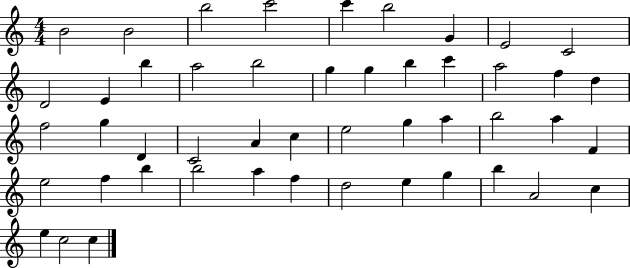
B4/h B4/h B5/h C6/h C6/q B5/h G4/q E4/h C4/h D4/h E4/q B5/q A5/h B5/h G5/q G5/q B5/q C6/q A5/h F5/q D5/q F5/h G5/q D4/q C4/h A4/q C5/q E5/h G5/q A5/q B5/h A5/q F4/q E5/h F5/q B5/q B5/h A5/q F5/q D5/h E5/q G5/q B5/q A4/h C5/q E5/q C5/h C5/q